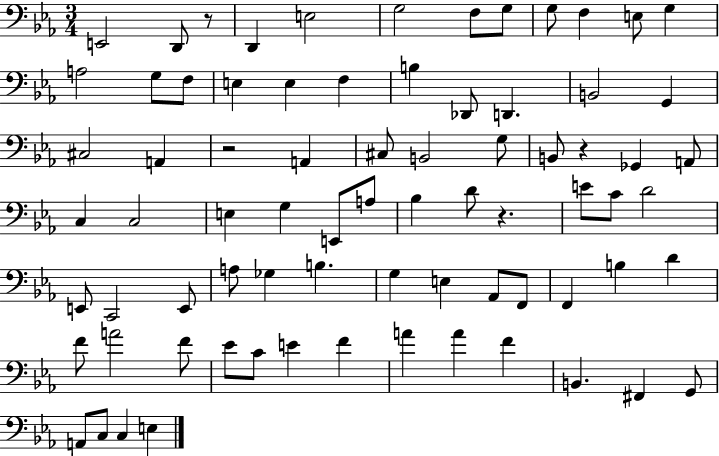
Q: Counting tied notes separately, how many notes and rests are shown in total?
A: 76